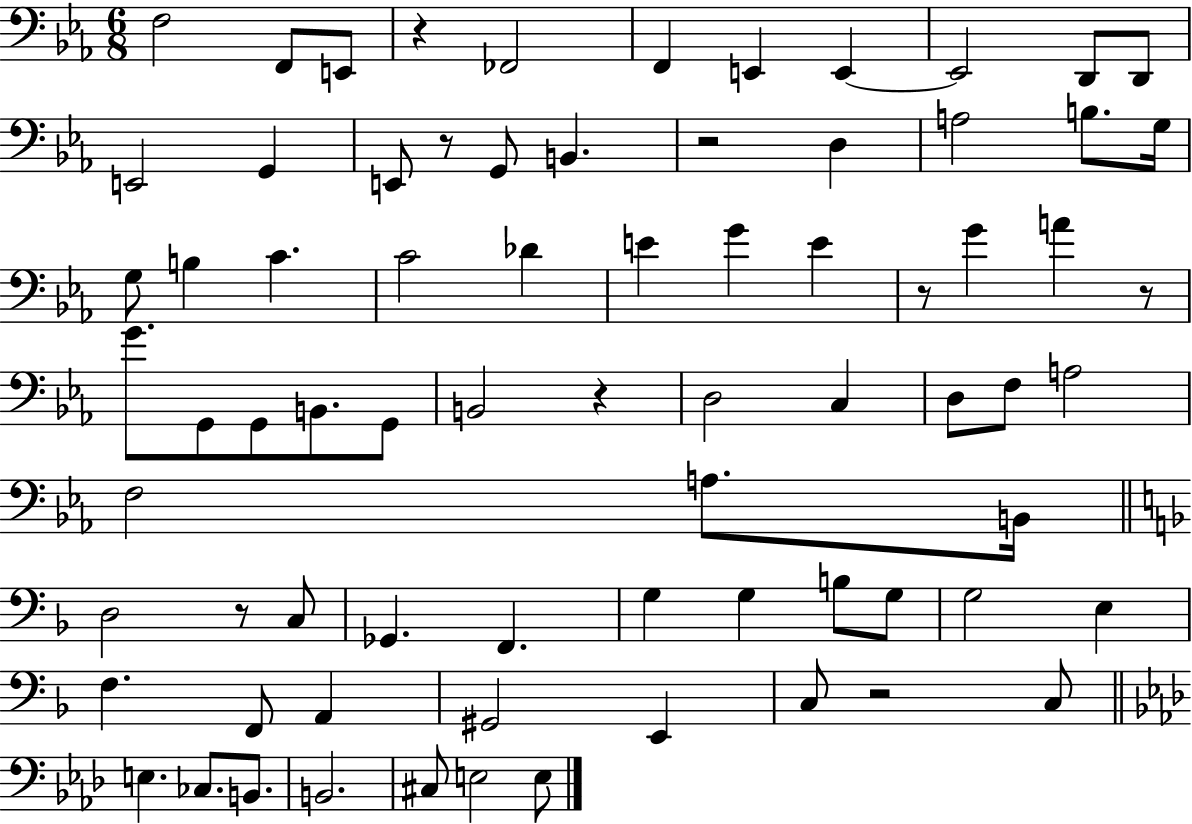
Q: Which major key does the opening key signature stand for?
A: Eb major